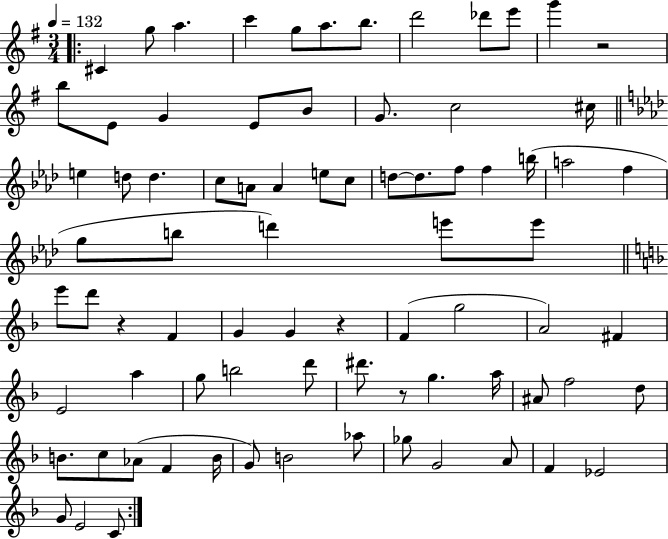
C#4/q G5/e A5/q. C6/q G5/e A5/e. B5/e. D6/h Db6/e E6/e G6/q R/h B5/e E4/e G4/q E4/e B4/e G4/e. C5/h C#5/s E5/q D5/e D5/q. C5/e A4/e A4/q E5/e C5/e D5/e D5/e. F5/e F5/q B5/s A5/h F5/q G5/e B5/e D6/q E6/e E6/e E6/e D6/e R/q F4/q G4/q G4/q R/q F4/q G5/h A4/h F#4/q E4/h A5/q G5/e B5/h D6/e D#6/e. R/e G5/q. A5/s A#4/e F5/h D5/e B4/e. C5/e Ab4/e F4/q B4/s G4/e B4/h Ab5/e Gb5/e G4/h A4/e F4/q Eb4/h G4/e E4/h C4/e